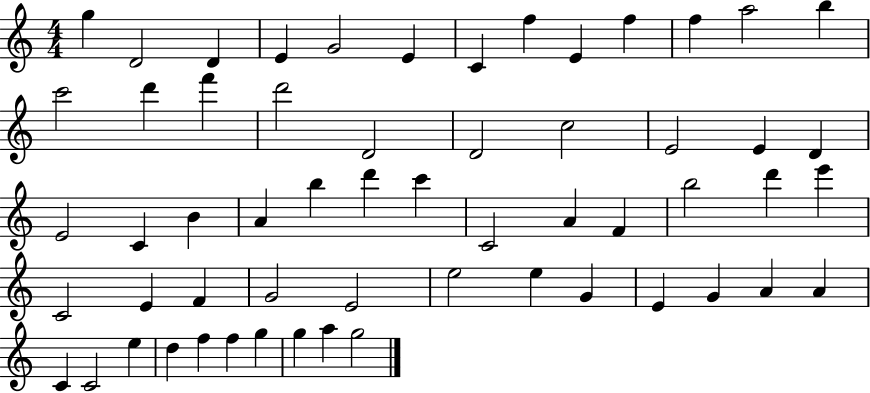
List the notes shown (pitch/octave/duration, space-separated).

G5/q D4/h D4/q E4/q G4/h E4/q C4/q F5/q E4/q F5/q F5/q A5/h B5/q C6/h D6/q F6/q D6/h D4/h D4/h C5/h E4/h E4/q D4/q E4/h C4/q B4/q A4/q B5/q D6/q C6/q C4/h A4/q F4/q B5/h D6/q E6/q C4/h E4/q F4/q G4/h E4/h E5/h E5/q G4/q E4/q G4/q A4/q A4/q C4/q C4/h E5/q D5/q F5/q F5/q G5/q G5/q A5/q G5/h